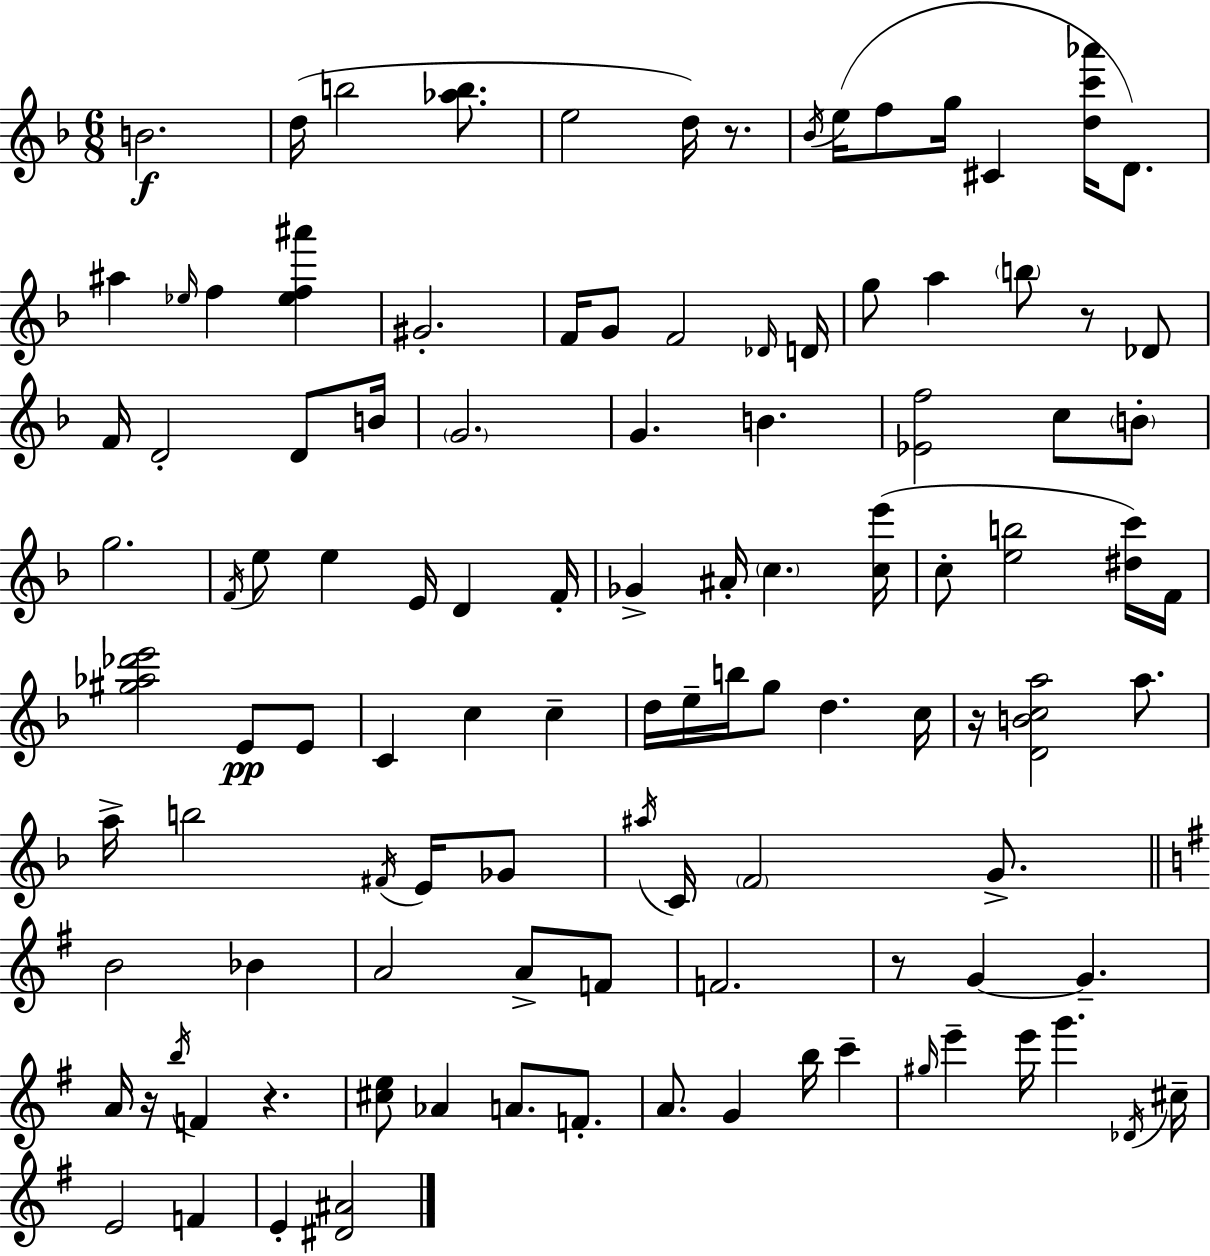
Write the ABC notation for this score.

X:1
T:
M:6/8
L:1/8
K:F
!f!=B6 | (d/2 =b4 [_a=b]3/2 | e4 d/2) z3/2 | {/B/2} (e/2 f g/2 ^C2 [d=c'_a']/2 D3/2) |
^a2 {_e/2} f2 [_ef^a']2 | .^G6 | F/2 G F4 {_D/2} =D/2 | g a2 =b z _D |
F/2 .D4 D =B/2 | G6 | G3 =B3 | [_Ef]4 c .=B |
g6 | {/F/2} e e2 E/2 D2 .F/2 | !accent!_G2 .^A/2 c3 ([ce']/2 | .c [e=b]4 [^dc']/2) F/2 |
[^g_a_d'e']4 !pp!E E | C2 c2 !tenuto!c2 | d/2 !tenuto!e/2 =b/2 g d3 c/2 | z/2 [D=Bca]4 a3/2 |
!accent!a/2 =b4 {/^F/2} E/2 _G | {/^a/2} C/2 F4 !accent!G3/2 ||
K:G
B4 _B2 | A4 !accent!A =F | =F6 | z G2- !tenuto!G3 |
A/2 z/2 {/b/2} =F2 z3 | [^ce] _A2 =A3/2 .=F3/2 | A3/2 G2 b/2 !tenuto!c'2 | {^g/2} !tenuto!e'2 e'/2 =g'3 {/_D/2} !tenuto!^c/2 |
E4 =F2 | .E2 [^D^A]4 |]